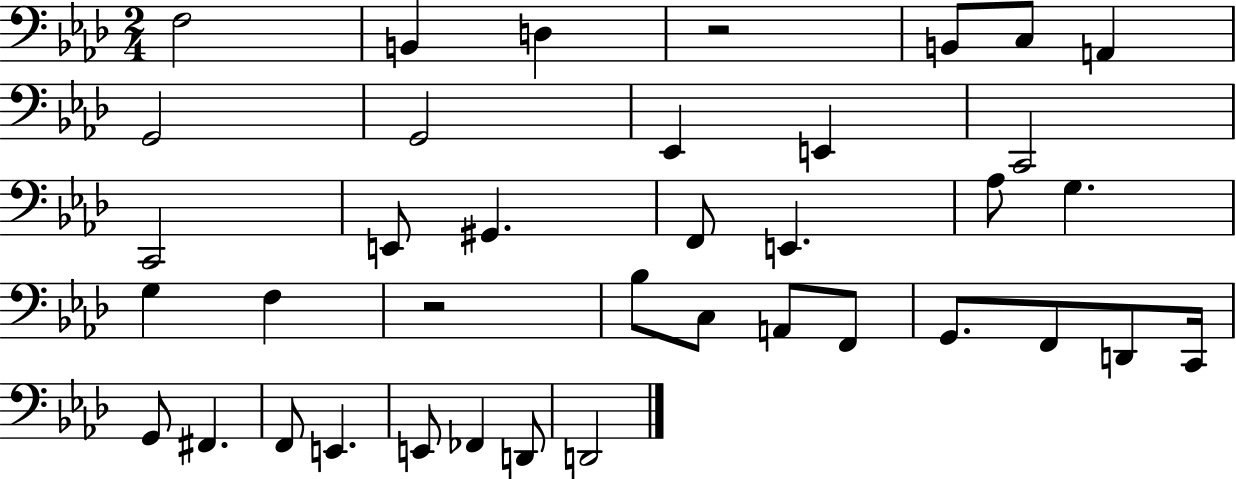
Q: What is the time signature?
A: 2/4